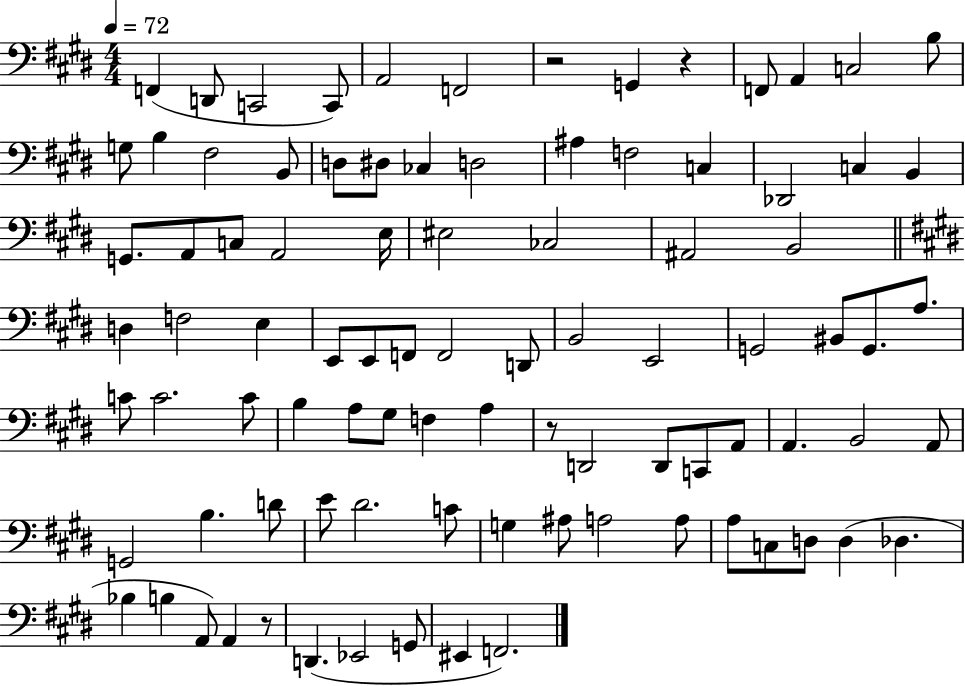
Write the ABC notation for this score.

X:1
T:
M:4/4
L:1/8
Q:1/4=72
K:E clef=bass
(=F,,2 =D,, =C,,4 =C,,) | A,,4 =F,,4 | z4 =G,,2 z2 | =F,, A,,2 =C,4 B, |
=G, B,2 F,4 B,, | =D, ^D, _C,2 =D,4 | ^A,2 =F,4 =C,2 | _D,,4 =C,2 B,,2 |
=G,,3/2 A,, =C, A,,4 E,/2 | ^E,4 _C,4 | ^A,,4 B,,4 ||
K:E clef=bass
=D,2 =F,4 E,2 | E,, E,, =F,, =F,,4 =D,, | B,,4 E,,4 | =G,,4 ^B,, =G,,3/2 A,3/2 |
=C =C6 =C | B,2 A, G, =F,2 A,2 | z =D,,4 =D,, =C,, A,, | A,,3 B,,4 A,, |
=G,,4 B,3 =D | E D6 =C | =G,2 ^A, =A,4 =A, | A, =C, =D, (=D,2 _D,3 |
_B,2 =B,2 A,,) A,,2 z | (=D,,3 _E,,4 =G,, | ^E,,2 =F,,6) |]